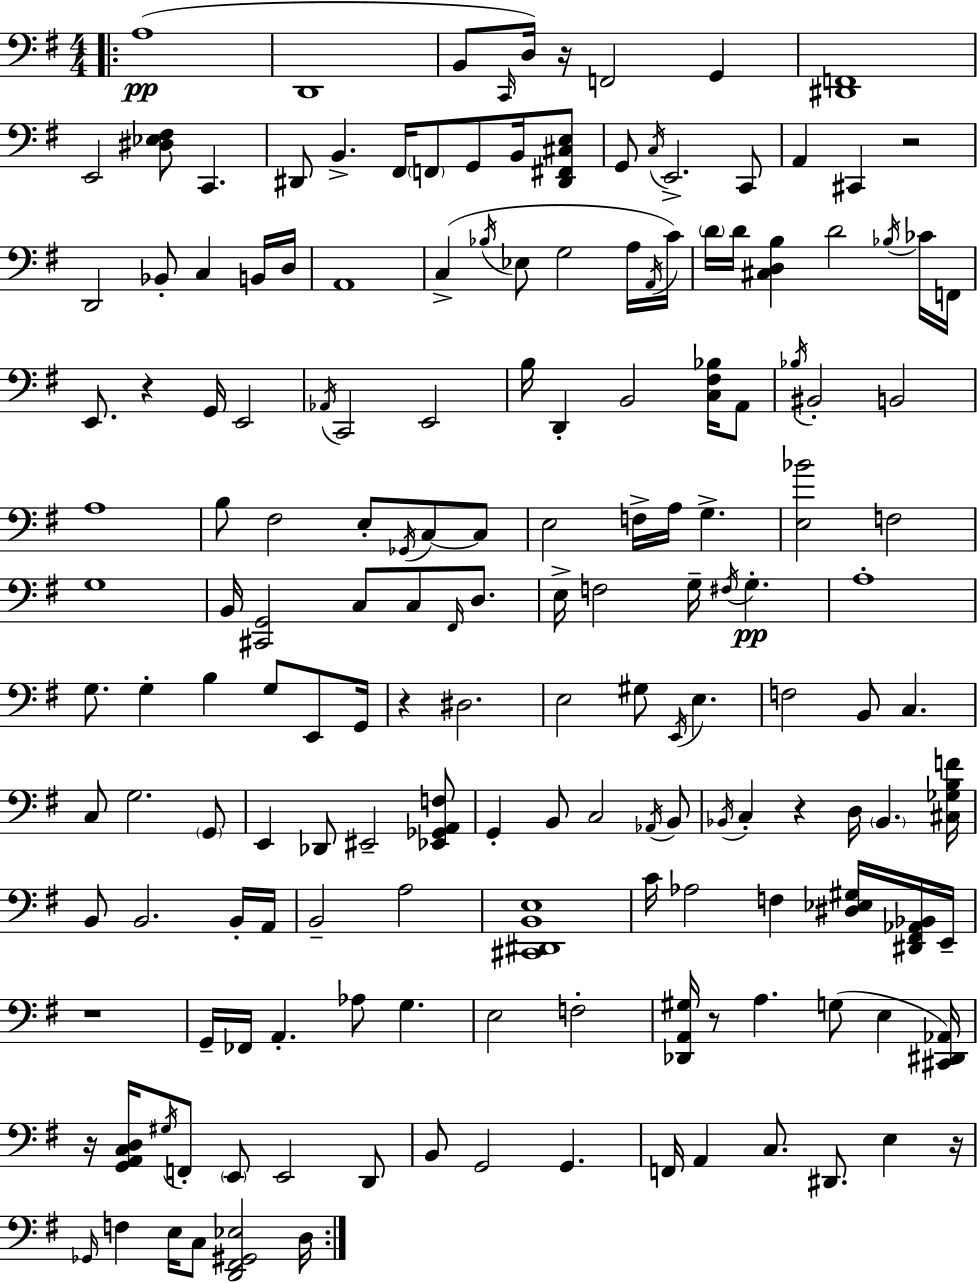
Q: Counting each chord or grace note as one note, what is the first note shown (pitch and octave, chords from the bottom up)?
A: A3